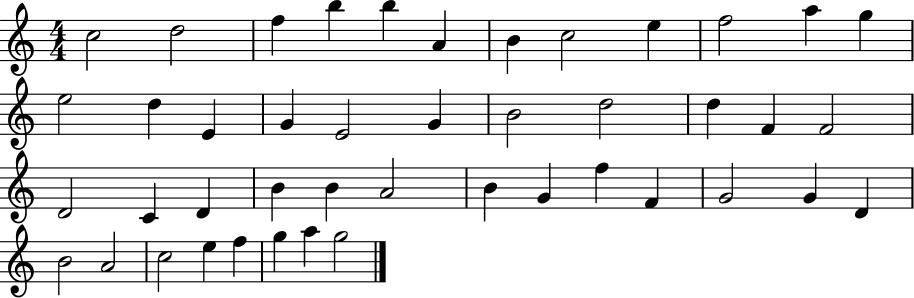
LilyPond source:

{
  \clef treble
  \numericTimeSignature
  \time 4/4
  \key c \major
  c''2 d''2 | f''4 b''4 b''4 a'4 | b'4 c''2 e''4 | f''2 a''4 g''4 | \break e''2 d''4 e'4 | g'4 e'2 g'4 | b'2 d''2 | d''4 f'4 f'2 | \break d'2 c'4 d'4 | b'4 b'4 a'2 | b'4 g'4 f''4 f'4 | g'2 g'4 d'4 | \break b'2 a'2 | c''2 e''4 f''4 | g''4 a''4 g''2 | \bar "|."
}